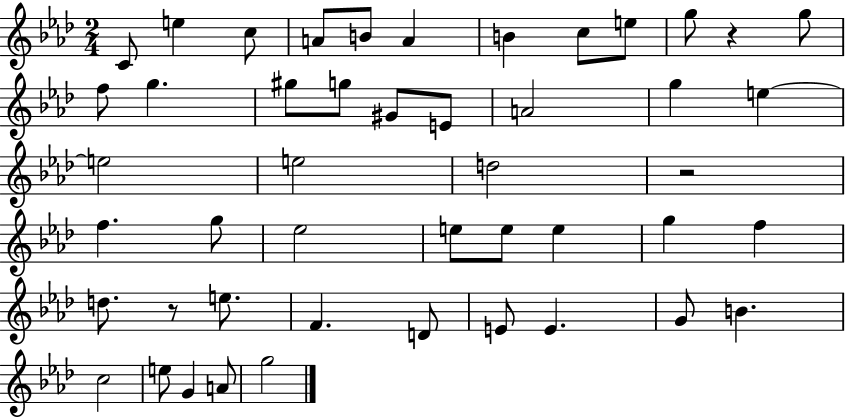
C4/e E5/q C5/e A4/e B4/e A4/q B4/q C5/e E5/e G5/e R/q G5/e F5/e G5/q. G#5/e G5/e G#4/e E4/e A4/h G5/q E5/q E5/h E5/h D5/h R/h F5/q. G5/e Eb5/h E5/e E5/e E5/q G5/q F5/q D5/e. R/e E5/e. F4/q. D4/e E4/e E4/q. G4/e B4/q. C5/h E5/e G4/q A4/e G5/h